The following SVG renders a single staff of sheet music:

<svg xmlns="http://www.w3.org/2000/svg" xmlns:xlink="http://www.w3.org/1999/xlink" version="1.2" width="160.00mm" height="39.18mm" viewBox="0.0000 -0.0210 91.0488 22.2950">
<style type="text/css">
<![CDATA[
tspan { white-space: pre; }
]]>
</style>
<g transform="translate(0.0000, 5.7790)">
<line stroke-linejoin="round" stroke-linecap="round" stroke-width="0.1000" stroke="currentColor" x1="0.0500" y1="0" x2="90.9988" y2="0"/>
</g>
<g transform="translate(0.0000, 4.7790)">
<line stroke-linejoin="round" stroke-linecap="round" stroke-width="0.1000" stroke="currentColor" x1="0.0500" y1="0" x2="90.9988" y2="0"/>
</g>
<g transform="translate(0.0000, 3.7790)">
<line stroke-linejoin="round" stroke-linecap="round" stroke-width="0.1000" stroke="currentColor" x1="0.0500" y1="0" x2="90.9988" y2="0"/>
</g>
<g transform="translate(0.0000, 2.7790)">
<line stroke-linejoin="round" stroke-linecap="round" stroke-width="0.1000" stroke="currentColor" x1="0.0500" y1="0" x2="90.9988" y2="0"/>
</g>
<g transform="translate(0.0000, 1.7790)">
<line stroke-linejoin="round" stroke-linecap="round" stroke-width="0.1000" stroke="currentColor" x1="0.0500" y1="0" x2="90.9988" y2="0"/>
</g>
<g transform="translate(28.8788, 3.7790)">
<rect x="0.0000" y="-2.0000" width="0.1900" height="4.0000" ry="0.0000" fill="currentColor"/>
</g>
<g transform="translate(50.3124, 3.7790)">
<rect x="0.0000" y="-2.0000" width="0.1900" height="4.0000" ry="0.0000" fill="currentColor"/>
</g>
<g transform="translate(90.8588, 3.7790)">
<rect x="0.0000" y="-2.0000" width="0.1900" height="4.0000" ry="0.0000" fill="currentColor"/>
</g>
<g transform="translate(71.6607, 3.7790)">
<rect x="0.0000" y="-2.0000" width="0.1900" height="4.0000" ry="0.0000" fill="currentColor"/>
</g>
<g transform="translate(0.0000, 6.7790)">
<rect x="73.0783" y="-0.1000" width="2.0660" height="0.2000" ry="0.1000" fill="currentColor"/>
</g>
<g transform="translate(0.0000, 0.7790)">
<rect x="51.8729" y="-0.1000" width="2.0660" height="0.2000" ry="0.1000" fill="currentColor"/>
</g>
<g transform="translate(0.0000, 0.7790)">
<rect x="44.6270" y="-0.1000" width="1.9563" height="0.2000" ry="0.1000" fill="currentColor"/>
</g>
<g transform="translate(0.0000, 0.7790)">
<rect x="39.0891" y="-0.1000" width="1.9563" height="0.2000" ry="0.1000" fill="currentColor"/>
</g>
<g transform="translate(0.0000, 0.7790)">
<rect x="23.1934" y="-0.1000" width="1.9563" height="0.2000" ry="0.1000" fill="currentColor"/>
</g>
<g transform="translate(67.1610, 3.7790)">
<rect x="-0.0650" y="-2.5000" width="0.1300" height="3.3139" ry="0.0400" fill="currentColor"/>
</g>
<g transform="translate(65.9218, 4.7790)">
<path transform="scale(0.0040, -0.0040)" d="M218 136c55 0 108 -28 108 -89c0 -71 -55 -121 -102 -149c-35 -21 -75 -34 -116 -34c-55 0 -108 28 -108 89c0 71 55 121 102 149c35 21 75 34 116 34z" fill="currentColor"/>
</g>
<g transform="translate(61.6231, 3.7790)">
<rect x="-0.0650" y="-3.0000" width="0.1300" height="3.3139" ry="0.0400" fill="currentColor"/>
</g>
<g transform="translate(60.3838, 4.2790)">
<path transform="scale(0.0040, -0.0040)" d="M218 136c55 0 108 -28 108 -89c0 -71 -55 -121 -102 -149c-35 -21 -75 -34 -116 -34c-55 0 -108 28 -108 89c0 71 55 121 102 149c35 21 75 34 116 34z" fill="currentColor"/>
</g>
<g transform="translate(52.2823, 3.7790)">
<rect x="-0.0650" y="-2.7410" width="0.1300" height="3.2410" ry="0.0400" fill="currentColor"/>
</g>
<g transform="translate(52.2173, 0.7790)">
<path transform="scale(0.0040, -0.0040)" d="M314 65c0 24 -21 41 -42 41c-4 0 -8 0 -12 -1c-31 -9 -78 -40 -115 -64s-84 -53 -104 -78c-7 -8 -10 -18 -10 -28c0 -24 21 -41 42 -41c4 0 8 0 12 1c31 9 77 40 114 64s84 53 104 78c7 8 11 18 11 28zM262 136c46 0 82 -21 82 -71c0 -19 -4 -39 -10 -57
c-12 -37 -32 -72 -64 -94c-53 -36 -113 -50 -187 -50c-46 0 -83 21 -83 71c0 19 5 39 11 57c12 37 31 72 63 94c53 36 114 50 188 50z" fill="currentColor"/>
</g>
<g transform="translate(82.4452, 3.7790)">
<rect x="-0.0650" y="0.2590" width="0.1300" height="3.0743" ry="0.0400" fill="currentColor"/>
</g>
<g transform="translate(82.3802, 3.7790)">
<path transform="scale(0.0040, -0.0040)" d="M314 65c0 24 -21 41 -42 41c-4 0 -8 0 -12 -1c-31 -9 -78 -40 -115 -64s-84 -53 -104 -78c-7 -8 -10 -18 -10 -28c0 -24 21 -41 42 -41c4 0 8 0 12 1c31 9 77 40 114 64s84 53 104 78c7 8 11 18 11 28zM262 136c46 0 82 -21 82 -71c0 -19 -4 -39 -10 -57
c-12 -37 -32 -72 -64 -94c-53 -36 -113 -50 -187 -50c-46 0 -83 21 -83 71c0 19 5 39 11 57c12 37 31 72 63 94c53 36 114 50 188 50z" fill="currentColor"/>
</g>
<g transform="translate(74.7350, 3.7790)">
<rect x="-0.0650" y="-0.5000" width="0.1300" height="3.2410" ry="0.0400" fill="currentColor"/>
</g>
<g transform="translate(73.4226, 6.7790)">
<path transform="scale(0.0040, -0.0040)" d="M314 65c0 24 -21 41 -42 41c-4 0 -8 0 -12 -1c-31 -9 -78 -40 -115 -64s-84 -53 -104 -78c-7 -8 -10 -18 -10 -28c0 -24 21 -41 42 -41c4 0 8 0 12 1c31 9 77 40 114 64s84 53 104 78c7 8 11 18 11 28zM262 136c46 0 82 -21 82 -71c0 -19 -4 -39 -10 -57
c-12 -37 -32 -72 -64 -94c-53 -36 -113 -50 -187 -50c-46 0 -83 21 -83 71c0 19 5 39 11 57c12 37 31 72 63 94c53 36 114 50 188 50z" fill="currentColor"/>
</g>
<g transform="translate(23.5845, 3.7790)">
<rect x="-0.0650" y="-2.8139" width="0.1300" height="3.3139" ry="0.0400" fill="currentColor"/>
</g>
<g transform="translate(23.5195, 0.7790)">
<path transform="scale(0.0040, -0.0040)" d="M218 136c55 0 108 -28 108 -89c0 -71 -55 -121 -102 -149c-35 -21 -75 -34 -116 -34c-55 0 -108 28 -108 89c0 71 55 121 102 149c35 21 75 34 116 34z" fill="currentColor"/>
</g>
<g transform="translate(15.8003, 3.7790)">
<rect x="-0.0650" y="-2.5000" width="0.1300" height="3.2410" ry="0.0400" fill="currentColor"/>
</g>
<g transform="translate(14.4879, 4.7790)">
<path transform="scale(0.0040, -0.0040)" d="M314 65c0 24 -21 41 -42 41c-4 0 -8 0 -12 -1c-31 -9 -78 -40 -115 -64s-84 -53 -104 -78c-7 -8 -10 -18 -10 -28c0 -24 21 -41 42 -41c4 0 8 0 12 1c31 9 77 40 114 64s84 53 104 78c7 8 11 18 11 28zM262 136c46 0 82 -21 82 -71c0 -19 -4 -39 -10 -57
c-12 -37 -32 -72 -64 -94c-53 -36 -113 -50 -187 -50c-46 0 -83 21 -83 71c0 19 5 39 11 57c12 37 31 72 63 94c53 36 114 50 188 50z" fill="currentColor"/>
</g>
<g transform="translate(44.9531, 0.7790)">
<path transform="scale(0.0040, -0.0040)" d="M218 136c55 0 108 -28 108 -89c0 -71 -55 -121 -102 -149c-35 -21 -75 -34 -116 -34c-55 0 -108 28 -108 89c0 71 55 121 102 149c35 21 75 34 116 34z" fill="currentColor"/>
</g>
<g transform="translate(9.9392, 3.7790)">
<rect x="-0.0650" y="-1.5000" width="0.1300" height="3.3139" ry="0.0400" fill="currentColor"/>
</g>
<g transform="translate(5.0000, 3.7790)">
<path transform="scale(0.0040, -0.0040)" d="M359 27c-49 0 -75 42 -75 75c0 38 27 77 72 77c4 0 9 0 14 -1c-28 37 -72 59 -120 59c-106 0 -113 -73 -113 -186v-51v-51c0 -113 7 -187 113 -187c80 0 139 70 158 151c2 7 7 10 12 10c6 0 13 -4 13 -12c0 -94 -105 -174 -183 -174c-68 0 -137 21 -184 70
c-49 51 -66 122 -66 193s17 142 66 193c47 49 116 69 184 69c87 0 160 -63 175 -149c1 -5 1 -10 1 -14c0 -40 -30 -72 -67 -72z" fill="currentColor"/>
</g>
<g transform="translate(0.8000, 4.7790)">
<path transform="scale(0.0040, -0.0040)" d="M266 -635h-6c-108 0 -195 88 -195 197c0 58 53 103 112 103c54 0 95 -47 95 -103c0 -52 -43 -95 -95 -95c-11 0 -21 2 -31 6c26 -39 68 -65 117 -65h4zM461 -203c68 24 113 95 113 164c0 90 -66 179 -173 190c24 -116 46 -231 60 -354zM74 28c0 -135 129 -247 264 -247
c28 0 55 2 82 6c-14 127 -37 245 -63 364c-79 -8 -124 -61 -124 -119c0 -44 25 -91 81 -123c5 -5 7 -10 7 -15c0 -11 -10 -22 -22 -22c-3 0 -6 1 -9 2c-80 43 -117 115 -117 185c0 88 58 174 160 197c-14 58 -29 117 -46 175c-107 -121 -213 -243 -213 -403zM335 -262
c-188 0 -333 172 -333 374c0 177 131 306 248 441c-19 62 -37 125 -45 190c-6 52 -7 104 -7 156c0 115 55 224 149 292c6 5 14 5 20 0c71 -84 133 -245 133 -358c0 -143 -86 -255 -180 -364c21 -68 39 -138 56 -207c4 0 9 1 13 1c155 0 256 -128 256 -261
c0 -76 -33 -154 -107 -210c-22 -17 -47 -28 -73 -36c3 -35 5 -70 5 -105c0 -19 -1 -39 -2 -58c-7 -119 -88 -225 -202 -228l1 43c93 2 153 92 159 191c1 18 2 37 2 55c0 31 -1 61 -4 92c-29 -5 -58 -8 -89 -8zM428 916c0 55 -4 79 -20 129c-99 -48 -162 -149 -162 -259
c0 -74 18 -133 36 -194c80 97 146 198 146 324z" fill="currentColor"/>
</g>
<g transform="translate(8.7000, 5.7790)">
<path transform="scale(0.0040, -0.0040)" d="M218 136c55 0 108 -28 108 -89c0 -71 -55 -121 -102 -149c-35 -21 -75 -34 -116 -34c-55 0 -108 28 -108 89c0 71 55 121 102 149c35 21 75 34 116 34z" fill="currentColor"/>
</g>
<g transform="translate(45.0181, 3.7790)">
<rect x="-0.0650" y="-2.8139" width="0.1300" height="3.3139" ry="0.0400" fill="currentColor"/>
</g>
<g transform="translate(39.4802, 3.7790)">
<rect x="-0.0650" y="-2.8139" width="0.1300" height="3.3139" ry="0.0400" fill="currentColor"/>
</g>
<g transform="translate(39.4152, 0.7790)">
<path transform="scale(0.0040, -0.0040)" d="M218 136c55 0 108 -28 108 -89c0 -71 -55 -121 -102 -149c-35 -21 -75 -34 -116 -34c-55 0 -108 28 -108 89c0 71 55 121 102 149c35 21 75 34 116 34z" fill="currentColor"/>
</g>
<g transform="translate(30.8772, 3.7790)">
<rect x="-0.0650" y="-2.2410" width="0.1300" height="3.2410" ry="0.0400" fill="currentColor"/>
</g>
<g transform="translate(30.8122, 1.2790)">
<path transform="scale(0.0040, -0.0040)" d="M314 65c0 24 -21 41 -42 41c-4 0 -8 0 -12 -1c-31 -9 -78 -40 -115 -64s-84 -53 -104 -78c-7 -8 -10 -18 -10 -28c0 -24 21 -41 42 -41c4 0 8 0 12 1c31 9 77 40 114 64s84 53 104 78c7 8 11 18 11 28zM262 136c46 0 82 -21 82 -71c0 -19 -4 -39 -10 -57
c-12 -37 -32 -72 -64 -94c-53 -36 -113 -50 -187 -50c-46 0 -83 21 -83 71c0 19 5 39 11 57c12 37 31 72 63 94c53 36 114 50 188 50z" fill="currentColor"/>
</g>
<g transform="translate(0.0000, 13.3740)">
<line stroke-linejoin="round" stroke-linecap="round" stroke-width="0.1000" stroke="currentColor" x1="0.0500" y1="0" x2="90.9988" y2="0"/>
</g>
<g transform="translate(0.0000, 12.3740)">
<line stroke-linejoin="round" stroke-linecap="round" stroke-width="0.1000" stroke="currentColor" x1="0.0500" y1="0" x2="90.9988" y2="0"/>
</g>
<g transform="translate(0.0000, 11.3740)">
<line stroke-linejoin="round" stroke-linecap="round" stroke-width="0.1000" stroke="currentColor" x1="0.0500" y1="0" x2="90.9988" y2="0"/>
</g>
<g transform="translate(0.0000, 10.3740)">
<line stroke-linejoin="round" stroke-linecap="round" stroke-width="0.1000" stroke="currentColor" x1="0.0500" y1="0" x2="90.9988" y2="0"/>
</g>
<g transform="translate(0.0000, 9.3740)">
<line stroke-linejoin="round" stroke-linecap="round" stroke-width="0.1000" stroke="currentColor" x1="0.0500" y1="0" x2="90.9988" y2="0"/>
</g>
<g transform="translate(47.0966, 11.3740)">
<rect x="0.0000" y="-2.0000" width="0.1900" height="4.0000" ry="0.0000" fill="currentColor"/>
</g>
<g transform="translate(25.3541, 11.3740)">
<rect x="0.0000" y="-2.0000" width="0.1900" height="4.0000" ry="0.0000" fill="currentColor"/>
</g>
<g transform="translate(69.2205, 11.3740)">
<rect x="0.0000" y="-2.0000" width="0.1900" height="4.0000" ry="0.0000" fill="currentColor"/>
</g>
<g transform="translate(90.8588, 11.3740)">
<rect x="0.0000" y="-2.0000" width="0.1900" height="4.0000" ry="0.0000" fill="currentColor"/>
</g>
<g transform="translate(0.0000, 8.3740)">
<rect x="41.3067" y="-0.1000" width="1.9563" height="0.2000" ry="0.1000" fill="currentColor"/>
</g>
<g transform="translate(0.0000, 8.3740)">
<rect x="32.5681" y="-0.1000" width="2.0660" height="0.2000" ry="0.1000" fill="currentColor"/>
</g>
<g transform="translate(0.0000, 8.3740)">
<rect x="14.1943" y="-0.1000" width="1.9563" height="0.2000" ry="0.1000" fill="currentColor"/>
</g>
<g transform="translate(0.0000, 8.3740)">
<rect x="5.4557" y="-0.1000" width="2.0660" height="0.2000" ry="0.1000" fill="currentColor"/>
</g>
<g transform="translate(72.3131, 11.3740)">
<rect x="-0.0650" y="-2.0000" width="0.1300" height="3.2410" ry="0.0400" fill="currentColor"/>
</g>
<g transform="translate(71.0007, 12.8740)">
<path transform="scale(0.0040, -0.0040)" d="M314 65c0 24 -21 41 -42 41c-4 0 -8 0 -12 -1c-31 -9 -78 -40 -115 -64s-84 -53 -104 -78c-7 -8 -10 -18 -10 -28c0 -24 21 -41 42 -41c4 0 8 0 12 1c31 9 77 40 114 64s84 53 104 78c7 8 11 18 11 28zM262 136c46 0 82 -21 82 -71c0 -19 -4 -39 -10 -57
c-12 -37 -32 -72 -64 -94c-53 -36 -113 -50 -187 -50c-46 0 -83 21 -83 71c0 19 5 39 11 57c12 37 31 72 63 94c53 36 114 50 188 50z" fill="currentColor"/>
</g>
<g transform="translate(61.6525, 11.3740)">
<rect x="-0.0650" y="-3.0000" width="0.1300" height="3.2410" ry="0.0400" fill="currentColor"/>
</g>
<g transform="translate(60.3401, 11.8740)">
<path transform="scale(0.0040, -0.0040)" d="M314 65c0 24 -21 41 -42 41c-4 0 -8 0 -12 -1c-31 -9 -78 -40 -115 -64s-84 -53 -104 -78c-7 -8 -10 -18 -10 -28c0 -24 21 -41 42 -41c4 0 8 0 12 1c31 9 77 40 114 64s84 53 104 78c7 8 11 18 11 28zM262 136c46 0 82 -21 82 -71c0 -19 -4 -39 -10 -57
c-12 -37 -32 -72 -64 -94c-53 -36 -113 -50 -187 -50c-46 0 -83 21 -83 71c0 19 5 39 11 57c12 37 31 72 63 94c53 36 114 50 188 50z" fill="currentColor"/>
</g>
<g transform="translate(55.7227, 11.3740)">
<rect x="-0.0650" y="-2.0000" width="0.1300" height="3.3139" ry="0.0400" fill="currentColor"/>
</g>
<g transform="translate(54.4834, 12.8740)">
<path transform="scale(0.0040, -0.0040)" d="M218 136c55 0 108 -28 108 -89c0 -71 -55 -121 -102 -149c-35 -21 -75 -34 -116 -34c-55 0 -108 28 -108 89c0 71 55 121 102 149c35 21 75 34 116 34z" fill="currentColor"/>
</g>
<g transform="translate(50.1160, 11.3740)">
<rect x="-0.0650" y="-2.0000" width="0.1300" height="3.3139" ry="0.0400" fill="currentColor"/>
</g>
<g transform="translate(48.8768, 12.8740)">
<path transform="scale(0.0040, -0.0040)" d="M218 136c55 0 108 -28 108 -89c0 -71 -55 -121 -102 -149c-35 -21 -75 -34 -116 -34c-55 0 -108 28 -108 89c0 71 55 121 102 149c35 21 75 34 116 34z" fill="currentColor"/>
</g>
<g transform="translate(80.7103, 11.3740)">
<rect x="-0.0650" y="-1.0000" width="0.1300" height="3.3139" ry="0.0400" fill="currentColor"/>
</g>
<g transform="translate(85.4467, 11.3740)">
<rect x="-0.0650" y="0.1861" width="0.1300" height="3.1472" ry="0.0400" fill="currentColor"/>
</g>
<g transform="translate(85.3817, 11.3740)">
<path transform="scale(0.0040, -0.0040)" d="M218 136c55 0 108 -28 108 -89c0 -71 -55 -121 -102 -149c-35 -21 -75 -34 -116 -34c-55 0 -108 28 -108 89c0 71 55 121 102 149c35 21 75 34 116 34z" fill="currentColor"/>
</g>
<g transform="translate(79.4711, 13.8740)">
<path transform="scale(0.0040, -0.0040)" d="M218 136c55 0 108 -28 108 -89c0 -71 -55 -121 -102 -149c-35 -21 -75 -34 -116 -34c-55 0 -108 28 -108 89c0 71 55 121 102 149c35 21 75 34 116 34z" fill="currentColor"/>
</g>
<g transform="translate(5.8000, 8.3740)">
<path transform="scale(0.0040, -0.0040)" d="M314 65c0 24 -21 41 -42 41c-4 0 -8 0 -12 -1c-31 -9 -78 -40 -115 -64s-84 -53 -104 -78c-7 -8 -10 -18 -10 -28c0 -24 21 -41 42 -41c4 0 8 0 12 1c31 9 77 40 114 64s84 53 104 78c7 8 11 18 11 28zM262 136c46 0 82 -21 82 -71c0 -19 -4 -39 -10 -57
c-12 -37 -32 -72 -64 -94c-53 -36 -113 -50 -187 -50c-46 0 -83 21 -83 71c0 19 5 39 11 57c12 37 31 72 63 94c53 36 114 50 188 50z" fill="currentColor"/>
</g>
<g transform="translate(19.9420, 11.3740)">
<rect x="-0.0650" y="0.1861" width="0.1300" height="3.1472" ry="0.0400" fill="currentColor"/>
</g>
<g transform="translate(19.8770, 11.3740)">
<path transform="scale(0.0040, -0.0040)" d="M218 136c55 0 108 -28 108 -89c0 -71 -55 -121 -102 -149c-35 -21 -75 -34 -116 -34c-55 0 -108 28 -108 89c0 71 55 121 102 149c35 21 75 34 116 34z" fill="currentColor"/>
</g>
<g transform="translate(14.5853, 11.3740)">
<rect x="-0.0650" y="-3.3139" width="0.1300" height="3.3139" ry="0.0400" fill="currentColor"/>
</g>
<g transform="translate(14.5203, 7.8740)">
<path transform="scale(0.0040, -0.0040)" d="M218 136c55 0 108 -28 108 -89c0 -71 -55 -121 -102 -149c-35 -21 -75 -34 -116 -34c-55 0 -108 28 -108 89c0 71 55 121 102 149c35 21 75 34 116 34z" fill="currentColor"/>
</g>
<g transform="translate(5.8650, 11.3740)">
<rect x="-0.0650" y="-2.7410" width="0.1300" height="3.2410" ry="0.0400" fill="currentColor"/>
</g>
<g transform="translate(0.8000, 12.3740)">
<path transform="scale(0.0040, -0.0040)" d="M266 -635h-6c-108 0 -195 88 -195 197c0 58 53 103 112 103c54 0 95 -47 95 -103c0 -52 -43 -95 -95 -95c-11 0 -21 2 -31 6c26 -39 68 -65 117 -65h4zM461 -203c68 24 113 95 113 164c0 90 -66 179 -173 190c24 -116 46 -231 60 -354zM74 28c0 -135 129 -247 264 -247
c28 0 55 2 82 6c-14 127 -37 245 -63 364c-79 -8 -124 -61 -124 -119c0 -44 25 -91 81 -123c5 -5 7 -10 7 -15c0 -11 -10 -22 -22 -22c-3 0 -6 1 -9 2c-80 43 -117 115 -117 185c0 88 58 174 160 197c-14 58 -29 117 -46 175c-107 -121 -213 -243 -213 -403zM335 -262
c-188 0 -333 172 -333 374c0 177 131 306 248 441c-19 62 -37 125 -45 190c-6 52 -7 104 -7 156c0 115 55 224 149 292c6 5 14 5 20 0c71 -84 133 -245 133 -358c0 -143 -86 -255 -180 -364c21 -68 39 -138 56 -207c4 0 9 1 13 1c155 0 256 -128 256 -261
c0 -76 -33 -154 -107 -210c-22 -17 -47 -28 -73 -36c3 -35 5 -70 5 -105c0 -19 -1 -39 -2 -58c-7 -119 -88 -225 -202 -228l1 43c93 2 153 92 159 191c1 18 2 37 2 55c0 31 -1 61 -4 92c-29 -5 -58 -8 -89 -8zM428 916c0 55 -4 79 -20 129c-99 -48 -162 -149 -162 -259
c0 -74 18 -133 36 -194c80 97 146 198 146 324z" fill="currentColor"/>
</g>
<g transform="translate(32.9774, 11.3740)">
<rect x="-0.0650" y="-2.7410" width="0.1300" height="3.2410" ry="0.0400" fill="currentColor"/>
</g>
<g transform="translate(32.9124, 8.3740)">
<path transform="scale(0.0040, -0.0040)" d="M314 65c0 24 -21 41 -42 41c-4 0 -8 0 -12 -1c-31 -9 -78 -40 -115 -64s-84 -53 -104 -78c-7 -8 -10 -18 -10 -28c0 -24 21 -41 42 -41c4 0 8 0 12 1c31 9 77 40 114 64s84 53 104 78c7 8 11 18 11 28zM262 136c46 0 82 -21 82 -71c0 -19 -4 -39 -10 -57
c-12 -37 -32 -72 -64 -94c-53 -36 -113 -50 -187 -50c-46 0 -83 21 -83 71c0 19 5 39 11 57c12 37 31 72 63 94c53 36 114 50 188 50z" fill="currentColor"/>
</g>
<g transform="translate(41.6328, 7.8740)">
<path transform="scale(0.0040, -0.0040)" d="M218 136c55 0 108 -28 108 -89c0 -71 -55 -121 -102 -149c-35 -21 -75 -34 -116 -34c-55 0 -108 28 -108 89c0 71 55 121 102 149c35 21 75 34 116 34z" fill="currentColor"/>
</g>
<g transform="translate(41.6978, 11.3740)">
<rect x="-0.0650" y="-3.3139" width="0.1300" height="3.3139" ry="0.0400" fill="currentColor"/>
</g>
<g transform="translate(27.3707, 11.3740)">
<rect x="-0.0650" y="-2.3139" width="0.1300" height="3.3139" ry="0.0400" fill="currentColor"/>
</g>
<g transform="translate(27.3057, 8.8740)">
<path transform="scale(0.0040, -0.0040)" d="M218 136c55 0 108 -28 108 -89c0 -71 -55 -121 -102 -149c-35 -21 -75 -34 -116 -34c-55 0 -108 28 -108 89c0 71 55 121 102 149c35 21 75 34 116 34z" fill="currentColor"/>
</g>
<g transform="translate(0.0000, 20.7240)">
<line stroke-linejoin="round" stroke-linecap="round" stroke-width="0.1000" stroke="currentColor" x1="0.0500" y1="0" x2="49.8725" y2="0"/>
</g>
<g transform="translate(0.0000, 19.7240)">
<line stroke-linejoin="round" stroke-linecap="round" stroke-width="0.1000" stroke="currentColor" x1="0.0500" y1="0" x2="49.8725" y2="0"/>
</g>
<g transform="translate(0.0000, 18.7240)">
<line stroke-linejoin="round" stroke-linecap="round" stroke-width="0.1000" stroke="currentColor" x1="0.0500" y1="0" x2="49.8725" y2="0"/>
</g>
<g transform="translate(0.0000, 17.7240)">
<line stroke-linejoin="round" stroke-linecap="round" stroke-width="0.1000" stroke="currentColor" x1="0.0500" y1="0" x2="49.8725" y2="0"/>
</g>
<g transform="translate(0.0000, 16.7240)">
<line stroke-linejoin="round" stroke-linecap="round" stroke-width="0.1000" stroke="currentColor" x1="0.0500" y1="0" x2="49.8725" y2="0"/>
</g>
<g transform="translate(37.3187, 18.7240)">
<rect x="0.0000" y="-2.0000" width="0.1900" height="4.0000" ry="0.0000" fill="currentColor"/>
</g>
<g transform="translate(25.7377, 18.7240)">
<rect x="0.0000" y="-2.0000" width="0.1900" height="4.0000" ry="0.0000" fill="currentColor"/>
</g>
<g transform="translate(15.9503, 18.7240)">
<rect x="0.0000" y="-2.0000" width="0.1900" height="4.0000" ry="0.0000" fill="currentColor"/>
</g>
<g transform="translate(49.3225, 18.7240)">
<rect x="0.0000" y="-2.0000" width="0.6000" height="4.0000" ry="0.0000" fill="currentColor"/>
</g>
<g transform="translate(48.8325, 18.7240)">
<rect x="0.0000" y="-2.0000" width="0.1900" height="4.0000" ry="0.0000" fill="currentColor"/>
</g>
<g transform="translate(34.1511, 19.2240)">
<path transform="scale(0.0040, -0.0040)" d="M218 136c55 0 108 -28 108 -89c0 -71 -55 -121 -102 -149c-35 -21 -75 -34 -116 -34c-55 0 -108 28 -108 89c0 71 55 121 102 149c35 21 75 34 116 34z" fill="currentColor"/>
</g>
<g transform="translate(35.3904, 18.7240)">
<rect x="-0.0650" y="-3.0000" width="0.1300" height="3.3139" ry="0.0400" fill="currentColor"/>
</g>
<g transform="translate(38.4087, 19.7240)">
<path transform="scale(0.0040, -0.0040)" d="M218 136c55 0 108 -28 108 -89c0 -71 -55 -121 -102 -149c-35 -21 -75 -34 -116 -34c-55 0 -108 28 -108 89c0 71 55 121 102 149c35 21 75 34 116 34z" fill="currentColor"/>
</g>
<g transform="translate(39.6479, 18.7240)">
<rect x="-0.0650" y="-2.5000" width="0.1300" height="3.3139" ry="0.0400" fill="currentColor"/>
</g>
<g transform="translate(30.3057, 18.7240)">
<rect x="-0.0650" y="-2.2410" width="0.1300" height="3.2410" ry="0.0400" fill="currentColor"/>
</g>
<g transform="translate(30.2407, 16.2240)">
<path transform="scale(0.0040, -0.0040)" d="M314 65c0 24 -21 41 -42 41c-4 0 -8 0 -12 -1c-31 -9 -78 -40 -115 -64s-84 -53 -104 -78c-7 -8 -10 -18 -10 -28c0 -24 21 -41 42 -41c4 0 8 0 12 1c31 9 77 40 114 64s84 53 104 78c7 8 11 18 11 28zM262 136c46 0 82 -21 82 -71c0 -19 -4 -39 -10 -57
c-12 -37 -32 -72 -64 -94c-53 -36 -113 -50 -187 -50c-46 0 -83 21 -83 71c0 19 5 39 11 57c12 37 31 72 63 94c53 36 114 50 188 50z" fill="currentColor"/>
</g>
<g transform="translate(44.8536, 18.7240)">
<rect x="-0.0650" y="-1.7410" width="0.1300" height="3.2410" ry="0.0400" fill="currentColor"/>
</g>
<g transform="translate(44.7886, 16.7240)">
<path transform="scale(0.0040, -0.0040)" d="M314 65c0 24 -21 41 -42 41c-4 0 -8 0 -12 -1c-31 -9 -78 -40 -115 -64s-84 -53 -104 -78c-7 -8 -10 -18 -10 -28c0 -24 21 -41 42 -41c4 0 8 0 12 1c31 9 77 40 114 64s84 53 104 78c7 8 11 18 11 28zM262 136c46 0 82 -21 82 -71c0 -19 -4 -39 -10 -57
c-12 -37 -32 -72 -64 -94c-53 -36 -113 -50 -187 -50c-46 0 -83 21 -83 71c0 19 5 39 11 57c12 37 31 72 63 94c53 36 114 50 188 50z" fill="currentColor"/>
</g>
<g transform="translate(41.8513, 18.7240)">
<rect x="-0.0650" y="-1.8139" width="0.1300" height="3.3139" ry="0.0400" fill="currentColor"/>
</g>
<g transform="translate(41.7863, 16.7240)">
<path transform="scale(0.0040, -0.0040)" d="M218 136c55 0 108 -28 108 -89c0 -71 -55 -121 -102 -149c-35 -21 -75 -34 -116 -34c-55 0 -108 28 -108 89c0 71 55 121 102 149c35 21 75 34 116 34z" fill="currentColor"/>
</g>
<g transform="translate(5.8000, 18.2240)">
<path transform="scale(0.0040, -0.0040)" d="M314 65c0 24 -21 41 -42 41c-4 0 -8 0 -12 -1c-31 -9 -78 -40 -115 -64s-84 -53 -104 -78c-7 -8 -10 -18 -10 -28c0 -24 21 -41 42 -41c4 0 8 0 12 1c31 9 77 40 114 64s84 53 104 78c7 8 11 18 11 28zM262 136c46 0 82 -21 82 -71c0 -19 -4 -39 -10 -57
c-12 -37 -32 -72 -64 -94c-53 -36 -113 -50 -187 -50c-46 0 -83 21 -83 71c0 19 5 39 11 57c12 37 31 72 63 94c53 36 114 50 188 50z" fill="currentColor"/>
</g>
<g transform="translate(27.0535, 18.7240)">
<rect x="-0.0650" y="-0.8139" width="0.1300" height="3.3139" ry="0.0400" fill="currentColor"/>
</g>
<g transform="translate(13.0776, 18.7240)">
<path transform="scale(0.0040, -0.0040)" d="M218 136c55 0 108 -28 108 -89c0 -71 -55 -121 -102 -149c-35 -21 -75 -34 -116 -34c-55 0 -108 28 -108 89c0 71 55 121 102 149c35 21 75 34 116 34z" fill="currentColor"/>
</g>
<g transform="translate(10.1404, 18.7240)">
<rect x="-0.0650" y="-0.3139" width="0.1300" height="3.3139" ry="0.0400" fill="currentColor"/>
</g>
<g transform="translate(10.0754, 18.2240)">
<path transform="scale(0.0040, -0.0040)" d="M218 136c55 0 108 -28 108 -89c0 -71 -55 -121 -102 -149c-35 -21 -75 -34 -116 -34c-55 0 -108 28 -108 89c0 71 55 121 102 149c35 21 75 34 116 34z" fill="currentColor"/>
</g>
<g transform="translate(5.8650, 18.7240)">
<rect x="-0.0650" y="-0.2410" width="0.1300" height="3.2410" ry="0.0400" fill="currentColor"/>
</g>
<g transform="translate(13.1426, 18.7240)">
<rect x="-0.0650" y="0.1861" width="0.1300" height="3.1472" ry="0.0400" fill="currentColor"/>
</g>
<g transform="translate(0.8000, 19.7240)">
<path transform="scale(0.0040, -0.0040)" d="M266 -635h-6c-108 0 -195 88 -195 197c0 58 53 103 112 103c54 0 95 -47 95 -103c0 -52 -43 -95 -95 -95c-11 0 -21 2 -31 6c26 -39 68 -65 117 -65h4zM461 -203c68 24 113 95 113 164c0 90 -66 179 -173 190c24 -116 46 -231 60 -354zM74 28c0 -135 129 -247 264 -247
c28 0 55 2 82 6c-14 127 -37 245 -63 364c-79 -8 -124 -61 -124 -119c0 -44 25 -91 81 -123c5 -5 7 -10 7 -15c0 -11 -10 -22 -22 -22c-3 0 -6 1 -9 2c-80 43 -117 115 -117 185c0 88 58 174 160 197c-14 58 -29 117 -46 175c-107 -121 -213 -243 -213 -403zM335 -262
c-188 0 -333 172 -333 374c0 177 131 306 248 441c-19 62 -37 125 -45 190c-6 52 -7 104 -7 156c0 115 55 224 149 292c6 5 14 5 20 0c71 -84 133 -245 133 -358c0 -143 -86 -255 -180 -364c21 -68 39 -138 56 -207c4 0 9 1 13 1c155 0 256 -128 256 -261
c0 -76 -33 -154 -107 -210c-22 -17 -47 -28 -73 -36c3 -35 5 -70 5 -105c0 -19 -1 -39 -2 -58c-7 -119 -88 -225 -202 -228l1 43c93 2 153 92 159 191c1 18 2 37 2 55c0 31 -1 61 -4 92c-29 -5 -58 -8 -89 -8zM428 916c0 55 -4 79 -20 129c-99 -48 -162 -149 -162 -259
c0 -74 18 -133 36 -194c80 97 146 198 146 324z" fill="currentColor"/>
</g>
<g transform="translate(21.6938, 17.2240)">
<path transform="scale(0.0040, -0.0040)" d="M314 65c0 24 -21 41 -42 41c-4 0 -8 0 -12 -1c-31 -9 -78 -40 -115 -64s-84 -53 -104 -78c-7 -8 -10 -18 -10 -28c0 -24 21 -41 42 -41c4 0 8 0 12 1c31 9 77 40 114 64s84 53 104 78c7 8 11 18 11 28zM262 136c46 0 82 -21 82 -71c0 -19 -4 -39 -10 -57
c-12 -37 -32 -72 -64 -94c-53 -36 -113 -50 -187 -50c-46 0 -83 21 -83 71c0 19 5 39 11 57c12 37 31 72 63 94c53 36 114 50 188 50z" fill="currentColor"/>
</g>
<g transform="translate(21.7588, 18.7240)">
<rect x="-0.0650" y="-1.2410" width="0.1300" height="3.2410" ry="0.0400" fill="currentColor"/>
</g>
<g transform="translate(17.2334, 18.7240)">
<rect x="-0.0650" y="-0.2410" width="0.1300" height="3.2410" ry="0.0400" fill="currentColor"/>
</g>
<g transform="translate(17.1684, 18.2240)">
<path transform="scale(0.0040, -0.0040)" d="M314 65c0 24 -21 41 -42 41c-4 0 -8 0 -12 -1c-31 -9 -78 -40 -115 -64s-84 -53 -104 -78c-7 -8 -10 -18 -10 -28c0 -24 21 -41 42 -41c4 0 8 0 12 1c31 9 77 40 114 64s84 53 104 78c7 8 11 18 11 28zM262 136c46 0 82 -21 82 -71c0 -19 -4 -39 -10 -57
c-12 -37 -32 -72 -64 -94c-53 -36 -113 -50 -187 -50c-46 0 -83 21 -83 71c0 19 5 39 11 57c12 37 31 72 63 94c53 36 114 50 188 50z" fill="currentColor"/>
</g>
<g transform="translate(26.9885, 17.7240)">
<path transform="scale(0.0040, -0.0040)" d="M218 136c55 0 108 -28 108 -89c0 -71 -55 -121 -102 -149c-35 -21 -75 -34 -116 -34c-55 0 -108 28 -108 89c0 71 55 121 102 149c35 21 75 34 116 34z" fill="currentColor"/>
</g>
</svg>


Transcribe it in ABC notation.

X:1
T:
M:C
L:1/8
K:C
E2 G4 a2 | g4 a2 a2 | a4 A2 G2 | C4 B4 |
a4 b2 B2 | g2 a4 b2 | F2 F2 A4 | F4 D2 B2 |
c4 c2 B2 | c4 e4 | d2 g4 A2 | G2 f2 f4 |]